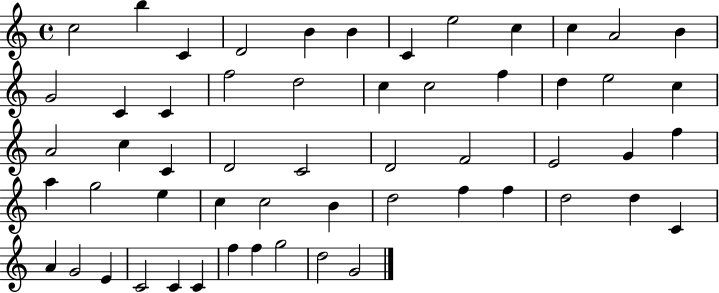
X:1
T:
M:C
L:1/8
K:C
c4 b2 C2 | D4 B2 B2 | C2 e4 c2 | c2 A4 B2 |
G4 C2 C2 | f4 d4 | c2 c4 f2 | d2 e4 c2 |
A4 c2 C2 | D4 C4 | D4 F4 | E4 G2 f2 |
a2 g4 e2 | c2 c4 B2 | d4 f2 f2 | d4 d2 C2 |
A2 G4 E2 | C4 C2 C2 | f2 f2 g4 | d4 G4 |]